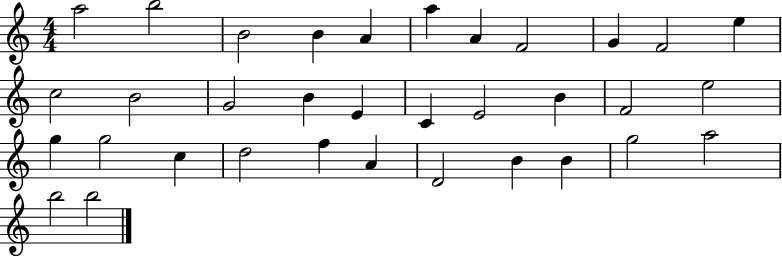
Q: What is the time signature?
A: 4/4